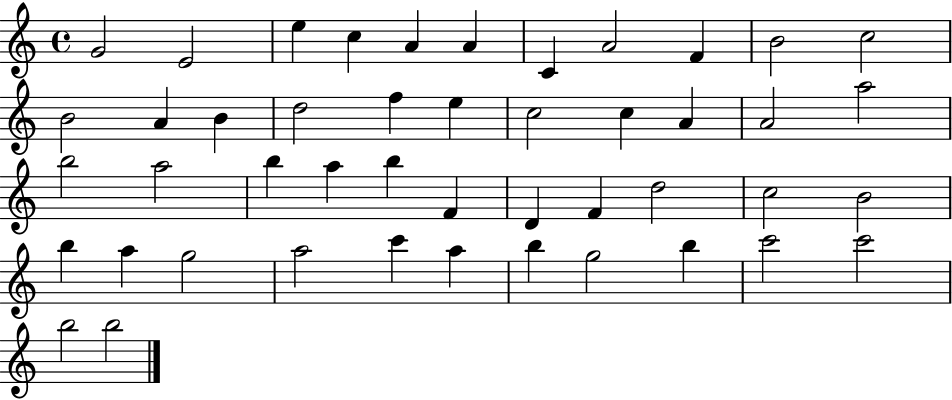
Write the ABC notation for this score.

X:1
T:
M:C
L:1/8
K:C
G4 E4 | e2 c2 A2 A2 | C2 A4 F2 | B4 c4 |
B4 A2 B2 | d4 f2 e2 | c4 c2 A2 | A4 a4 |
b4 a4 | b2 a2 b2 F2 | D2 F2 d4 | c4 B4 |
b2 a2 g4 | a4 c'2 a2 | b2 g4 b2 | c'4 c'4 |
b4 b4 |]